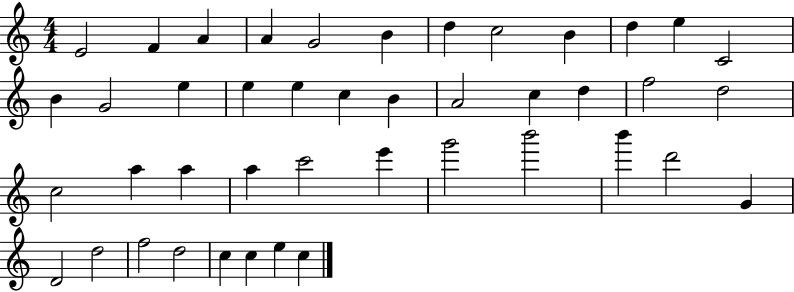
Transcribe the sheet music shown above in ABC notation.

X:1
T:
M:4/4
L:1/8
K:C
E4 F2 A2 | A2 G4 B2 | d2 c4 B2 | d2 e2 C4 |
B2 G4 e2 | e2 e2 c2 B2 | A4 c2 d2 | f4 d4 |
c4 a2 a2 | a2 c'4 e'2 | g'4 b'4 | b'2 d'4 G2 |
D4 d4 | f4 d4 | c2 c2 e2 c2 |]